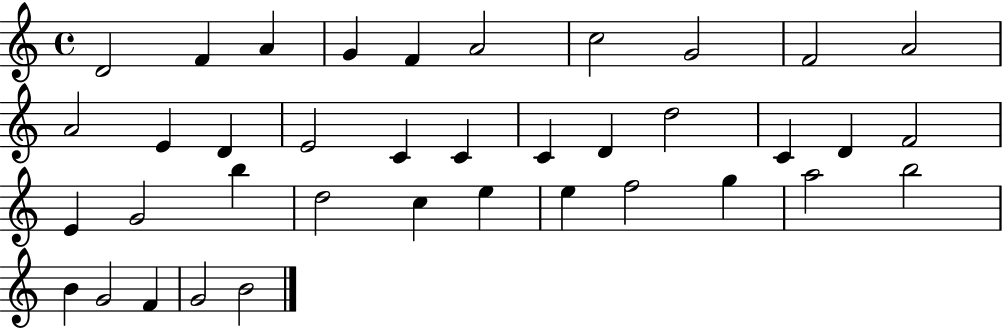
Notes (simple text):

D4/h F4/q A4/q G4/q F4/q A4/h C5/h G4/h F4/h A4/h A4/h E4/q D4/q E4/h C4/q C4/q C4/q D4/q D5/h C4/q D4/q F4/h E4/q G4/h B5/q D5/h C5/q E5/q E5/q F5/h G5/q A5/h B5/h B4/q G4/h F4/q G4/h B4/h